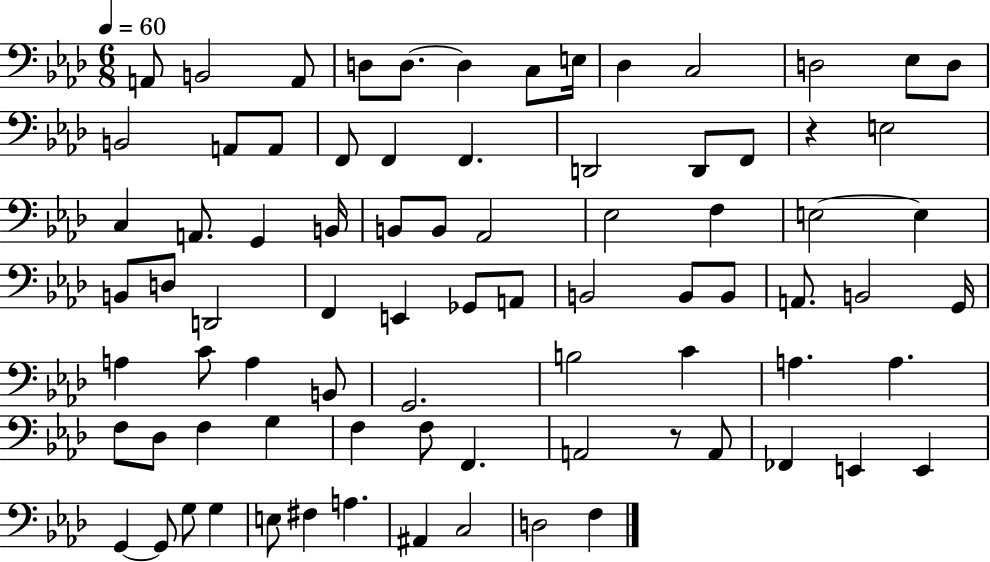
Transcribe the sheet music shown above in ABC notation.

X:1
T:
M:6/8
L:1/8
Q:1/4=60
K:Ab clef=bass
=A,, =B,,4 =A,, | =D, =D,3/2- =D,2 C, =E,/2 | D,2 C,4 | =D,4 E, =D, |
=B,,4 =A,, =A,, | F,, F,,2 F,,3 | =D,,4 =D,, F,, | z2 =E,4 |
C,2 =A,,3/2 G,,2 =B,,/2 | =B,, =B,, A,,4 | E,4 F,2 | =E,4- =E,2 |
=B,, =D, =D,,4 | F,,2 =E,,2 _G,, =A,, | =B,,4 =B,, =B,, | =A,,3/2 =B,,4 G,,/2 |
=A,2 C =A,2 =B,, | G,,6 | =B,4 C2 | =A,3 =A,3 |
F, D, F,2 G,2 | F,2 F, F,,3 | =A,,4 z =A,, | _F,,2 =E,,2 =E,,2 |
G,,2- G,, G, G,2 | =E, ^F,2 =A,3 | ^A,,2 C,4 | =D,4 F,2 |]